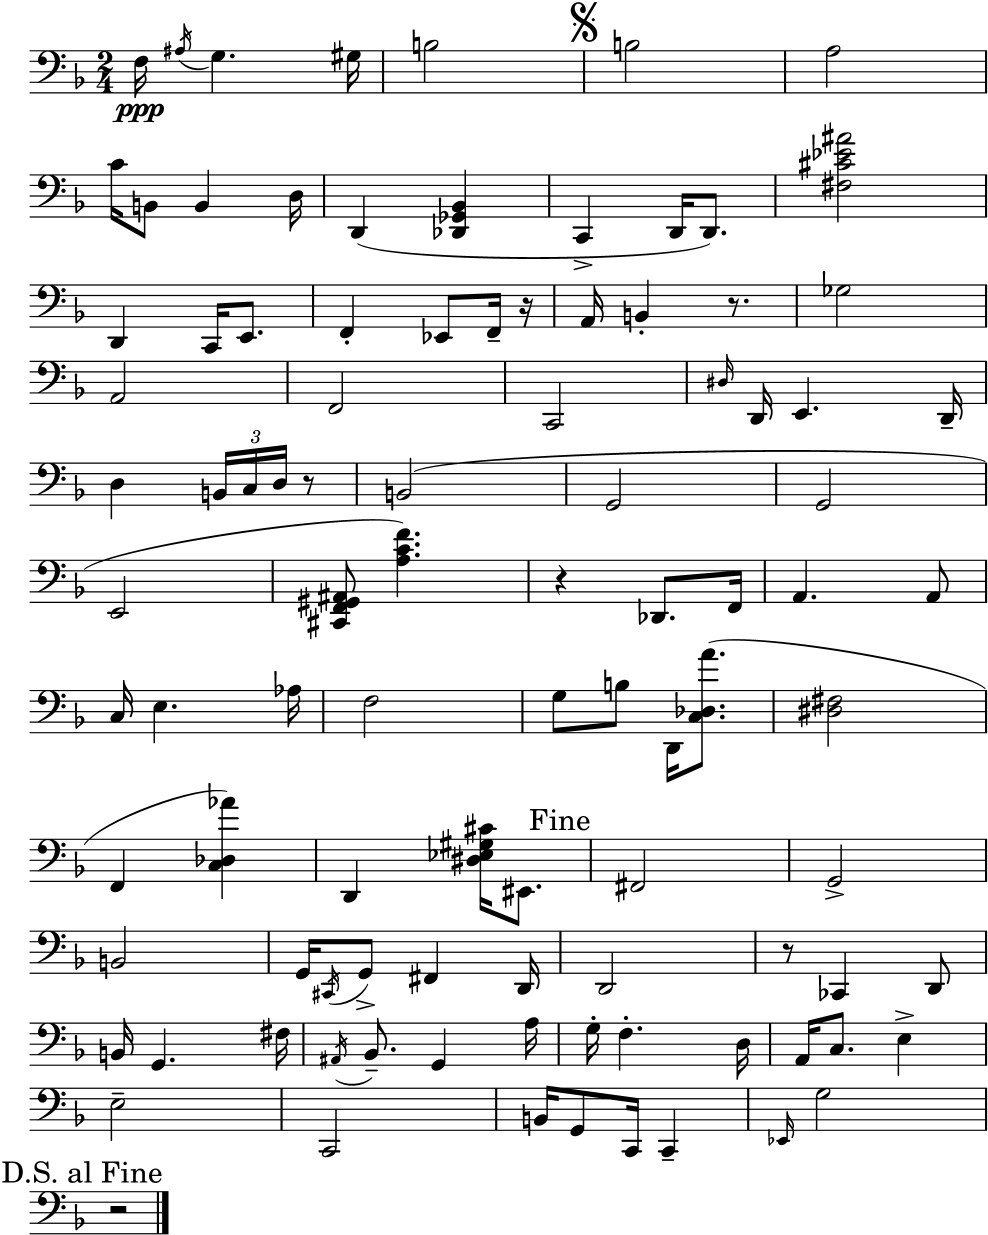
{
  \clef bass
  \numericTimeSignature
  \time 2/4
  \key f \major
  f16\ppp \acciaccatura { ais16 } g4. gis16 | b2 | \mark \markup { \musicglyph "scripts.segno" } b2 | a2 | \break c'16 b,8 b,4 d16 | d,4( <des, ges, bes,>4 | c,4-> d,16 d,8.) | <fis cis' ees' ais'>2 | \break d,4 c,16 e,8. | f,4-. ees,8 f,16-- r16 | a,16 b,4-. r8. | ges2 | \break a,2 | f,2 | c,2 | \grace { dis16 } d,16 e,4. d,16-- | \break d4 \tuplet 3/2 { b,16 c16 d16 } r8 | b,2( | g,2 | g,2 | \break e,2 | <cis, f, gis, ais,>8 <a c' f'>4.) | r4 des,8. f,16 | a,4. a,8 | \break c16 e4. aes16 | f2 | g8 b8 d,16 <c des a'>8.( | <dis fis>2 | \break f,4 <c des aes'>4) | d,4 <dis ees gis cis'>16 eis,8. | \once \override Score.RehearsalMark.break-visibility = #begin-of-line-invisible \once \override Score.RehearsalMark.self-alignment-X = #RIGHT \mark "Fine" fis,2 | g,2-> | \break b,2 | g,16 \acciaccatura { cis,16 } g,8-> fis,4 d,16 | d,2 | r8 ces,4 d,8 | \break b,16 g,4. fis16 | \acciaccatura { ais,16 } bes,8.-- g,4 a16 | g16-. f4.-. d16 | a,16 c8. e4-> | \break e2-- | c,2 | b,16 g,8 c,16 c,4-- | \grace { ees,16 } g2 | \break r2 | \once \override Score.RehearsalMark.break-visibility = #begin-of-line-invisible \once \override Score.RehearsalMark.self-alignment-X = #RIGHT \mark "D.S. al Fine" \bar "|."
}